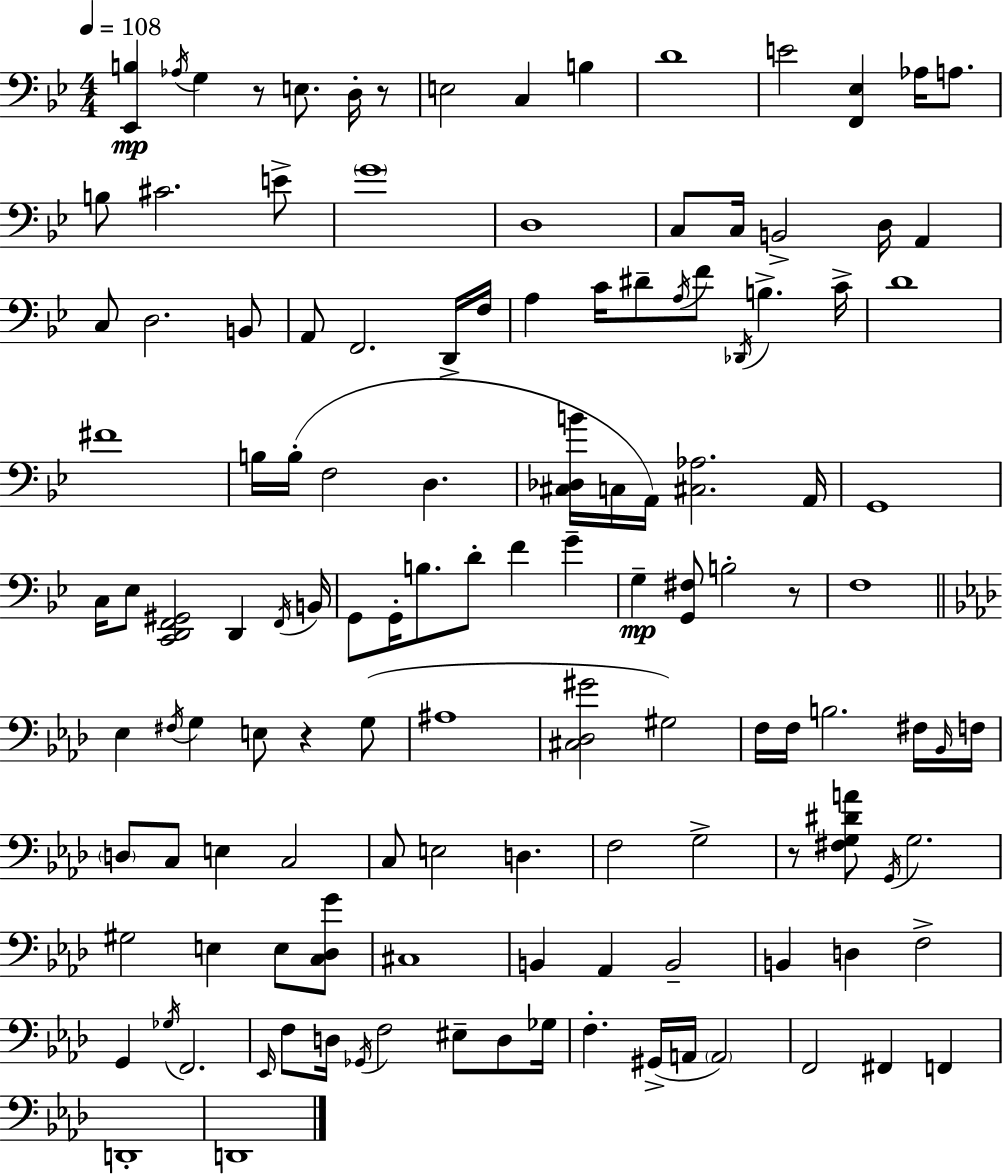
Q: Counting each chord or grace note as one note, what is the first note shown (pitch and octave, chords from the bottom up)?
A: [Eb2,B3]